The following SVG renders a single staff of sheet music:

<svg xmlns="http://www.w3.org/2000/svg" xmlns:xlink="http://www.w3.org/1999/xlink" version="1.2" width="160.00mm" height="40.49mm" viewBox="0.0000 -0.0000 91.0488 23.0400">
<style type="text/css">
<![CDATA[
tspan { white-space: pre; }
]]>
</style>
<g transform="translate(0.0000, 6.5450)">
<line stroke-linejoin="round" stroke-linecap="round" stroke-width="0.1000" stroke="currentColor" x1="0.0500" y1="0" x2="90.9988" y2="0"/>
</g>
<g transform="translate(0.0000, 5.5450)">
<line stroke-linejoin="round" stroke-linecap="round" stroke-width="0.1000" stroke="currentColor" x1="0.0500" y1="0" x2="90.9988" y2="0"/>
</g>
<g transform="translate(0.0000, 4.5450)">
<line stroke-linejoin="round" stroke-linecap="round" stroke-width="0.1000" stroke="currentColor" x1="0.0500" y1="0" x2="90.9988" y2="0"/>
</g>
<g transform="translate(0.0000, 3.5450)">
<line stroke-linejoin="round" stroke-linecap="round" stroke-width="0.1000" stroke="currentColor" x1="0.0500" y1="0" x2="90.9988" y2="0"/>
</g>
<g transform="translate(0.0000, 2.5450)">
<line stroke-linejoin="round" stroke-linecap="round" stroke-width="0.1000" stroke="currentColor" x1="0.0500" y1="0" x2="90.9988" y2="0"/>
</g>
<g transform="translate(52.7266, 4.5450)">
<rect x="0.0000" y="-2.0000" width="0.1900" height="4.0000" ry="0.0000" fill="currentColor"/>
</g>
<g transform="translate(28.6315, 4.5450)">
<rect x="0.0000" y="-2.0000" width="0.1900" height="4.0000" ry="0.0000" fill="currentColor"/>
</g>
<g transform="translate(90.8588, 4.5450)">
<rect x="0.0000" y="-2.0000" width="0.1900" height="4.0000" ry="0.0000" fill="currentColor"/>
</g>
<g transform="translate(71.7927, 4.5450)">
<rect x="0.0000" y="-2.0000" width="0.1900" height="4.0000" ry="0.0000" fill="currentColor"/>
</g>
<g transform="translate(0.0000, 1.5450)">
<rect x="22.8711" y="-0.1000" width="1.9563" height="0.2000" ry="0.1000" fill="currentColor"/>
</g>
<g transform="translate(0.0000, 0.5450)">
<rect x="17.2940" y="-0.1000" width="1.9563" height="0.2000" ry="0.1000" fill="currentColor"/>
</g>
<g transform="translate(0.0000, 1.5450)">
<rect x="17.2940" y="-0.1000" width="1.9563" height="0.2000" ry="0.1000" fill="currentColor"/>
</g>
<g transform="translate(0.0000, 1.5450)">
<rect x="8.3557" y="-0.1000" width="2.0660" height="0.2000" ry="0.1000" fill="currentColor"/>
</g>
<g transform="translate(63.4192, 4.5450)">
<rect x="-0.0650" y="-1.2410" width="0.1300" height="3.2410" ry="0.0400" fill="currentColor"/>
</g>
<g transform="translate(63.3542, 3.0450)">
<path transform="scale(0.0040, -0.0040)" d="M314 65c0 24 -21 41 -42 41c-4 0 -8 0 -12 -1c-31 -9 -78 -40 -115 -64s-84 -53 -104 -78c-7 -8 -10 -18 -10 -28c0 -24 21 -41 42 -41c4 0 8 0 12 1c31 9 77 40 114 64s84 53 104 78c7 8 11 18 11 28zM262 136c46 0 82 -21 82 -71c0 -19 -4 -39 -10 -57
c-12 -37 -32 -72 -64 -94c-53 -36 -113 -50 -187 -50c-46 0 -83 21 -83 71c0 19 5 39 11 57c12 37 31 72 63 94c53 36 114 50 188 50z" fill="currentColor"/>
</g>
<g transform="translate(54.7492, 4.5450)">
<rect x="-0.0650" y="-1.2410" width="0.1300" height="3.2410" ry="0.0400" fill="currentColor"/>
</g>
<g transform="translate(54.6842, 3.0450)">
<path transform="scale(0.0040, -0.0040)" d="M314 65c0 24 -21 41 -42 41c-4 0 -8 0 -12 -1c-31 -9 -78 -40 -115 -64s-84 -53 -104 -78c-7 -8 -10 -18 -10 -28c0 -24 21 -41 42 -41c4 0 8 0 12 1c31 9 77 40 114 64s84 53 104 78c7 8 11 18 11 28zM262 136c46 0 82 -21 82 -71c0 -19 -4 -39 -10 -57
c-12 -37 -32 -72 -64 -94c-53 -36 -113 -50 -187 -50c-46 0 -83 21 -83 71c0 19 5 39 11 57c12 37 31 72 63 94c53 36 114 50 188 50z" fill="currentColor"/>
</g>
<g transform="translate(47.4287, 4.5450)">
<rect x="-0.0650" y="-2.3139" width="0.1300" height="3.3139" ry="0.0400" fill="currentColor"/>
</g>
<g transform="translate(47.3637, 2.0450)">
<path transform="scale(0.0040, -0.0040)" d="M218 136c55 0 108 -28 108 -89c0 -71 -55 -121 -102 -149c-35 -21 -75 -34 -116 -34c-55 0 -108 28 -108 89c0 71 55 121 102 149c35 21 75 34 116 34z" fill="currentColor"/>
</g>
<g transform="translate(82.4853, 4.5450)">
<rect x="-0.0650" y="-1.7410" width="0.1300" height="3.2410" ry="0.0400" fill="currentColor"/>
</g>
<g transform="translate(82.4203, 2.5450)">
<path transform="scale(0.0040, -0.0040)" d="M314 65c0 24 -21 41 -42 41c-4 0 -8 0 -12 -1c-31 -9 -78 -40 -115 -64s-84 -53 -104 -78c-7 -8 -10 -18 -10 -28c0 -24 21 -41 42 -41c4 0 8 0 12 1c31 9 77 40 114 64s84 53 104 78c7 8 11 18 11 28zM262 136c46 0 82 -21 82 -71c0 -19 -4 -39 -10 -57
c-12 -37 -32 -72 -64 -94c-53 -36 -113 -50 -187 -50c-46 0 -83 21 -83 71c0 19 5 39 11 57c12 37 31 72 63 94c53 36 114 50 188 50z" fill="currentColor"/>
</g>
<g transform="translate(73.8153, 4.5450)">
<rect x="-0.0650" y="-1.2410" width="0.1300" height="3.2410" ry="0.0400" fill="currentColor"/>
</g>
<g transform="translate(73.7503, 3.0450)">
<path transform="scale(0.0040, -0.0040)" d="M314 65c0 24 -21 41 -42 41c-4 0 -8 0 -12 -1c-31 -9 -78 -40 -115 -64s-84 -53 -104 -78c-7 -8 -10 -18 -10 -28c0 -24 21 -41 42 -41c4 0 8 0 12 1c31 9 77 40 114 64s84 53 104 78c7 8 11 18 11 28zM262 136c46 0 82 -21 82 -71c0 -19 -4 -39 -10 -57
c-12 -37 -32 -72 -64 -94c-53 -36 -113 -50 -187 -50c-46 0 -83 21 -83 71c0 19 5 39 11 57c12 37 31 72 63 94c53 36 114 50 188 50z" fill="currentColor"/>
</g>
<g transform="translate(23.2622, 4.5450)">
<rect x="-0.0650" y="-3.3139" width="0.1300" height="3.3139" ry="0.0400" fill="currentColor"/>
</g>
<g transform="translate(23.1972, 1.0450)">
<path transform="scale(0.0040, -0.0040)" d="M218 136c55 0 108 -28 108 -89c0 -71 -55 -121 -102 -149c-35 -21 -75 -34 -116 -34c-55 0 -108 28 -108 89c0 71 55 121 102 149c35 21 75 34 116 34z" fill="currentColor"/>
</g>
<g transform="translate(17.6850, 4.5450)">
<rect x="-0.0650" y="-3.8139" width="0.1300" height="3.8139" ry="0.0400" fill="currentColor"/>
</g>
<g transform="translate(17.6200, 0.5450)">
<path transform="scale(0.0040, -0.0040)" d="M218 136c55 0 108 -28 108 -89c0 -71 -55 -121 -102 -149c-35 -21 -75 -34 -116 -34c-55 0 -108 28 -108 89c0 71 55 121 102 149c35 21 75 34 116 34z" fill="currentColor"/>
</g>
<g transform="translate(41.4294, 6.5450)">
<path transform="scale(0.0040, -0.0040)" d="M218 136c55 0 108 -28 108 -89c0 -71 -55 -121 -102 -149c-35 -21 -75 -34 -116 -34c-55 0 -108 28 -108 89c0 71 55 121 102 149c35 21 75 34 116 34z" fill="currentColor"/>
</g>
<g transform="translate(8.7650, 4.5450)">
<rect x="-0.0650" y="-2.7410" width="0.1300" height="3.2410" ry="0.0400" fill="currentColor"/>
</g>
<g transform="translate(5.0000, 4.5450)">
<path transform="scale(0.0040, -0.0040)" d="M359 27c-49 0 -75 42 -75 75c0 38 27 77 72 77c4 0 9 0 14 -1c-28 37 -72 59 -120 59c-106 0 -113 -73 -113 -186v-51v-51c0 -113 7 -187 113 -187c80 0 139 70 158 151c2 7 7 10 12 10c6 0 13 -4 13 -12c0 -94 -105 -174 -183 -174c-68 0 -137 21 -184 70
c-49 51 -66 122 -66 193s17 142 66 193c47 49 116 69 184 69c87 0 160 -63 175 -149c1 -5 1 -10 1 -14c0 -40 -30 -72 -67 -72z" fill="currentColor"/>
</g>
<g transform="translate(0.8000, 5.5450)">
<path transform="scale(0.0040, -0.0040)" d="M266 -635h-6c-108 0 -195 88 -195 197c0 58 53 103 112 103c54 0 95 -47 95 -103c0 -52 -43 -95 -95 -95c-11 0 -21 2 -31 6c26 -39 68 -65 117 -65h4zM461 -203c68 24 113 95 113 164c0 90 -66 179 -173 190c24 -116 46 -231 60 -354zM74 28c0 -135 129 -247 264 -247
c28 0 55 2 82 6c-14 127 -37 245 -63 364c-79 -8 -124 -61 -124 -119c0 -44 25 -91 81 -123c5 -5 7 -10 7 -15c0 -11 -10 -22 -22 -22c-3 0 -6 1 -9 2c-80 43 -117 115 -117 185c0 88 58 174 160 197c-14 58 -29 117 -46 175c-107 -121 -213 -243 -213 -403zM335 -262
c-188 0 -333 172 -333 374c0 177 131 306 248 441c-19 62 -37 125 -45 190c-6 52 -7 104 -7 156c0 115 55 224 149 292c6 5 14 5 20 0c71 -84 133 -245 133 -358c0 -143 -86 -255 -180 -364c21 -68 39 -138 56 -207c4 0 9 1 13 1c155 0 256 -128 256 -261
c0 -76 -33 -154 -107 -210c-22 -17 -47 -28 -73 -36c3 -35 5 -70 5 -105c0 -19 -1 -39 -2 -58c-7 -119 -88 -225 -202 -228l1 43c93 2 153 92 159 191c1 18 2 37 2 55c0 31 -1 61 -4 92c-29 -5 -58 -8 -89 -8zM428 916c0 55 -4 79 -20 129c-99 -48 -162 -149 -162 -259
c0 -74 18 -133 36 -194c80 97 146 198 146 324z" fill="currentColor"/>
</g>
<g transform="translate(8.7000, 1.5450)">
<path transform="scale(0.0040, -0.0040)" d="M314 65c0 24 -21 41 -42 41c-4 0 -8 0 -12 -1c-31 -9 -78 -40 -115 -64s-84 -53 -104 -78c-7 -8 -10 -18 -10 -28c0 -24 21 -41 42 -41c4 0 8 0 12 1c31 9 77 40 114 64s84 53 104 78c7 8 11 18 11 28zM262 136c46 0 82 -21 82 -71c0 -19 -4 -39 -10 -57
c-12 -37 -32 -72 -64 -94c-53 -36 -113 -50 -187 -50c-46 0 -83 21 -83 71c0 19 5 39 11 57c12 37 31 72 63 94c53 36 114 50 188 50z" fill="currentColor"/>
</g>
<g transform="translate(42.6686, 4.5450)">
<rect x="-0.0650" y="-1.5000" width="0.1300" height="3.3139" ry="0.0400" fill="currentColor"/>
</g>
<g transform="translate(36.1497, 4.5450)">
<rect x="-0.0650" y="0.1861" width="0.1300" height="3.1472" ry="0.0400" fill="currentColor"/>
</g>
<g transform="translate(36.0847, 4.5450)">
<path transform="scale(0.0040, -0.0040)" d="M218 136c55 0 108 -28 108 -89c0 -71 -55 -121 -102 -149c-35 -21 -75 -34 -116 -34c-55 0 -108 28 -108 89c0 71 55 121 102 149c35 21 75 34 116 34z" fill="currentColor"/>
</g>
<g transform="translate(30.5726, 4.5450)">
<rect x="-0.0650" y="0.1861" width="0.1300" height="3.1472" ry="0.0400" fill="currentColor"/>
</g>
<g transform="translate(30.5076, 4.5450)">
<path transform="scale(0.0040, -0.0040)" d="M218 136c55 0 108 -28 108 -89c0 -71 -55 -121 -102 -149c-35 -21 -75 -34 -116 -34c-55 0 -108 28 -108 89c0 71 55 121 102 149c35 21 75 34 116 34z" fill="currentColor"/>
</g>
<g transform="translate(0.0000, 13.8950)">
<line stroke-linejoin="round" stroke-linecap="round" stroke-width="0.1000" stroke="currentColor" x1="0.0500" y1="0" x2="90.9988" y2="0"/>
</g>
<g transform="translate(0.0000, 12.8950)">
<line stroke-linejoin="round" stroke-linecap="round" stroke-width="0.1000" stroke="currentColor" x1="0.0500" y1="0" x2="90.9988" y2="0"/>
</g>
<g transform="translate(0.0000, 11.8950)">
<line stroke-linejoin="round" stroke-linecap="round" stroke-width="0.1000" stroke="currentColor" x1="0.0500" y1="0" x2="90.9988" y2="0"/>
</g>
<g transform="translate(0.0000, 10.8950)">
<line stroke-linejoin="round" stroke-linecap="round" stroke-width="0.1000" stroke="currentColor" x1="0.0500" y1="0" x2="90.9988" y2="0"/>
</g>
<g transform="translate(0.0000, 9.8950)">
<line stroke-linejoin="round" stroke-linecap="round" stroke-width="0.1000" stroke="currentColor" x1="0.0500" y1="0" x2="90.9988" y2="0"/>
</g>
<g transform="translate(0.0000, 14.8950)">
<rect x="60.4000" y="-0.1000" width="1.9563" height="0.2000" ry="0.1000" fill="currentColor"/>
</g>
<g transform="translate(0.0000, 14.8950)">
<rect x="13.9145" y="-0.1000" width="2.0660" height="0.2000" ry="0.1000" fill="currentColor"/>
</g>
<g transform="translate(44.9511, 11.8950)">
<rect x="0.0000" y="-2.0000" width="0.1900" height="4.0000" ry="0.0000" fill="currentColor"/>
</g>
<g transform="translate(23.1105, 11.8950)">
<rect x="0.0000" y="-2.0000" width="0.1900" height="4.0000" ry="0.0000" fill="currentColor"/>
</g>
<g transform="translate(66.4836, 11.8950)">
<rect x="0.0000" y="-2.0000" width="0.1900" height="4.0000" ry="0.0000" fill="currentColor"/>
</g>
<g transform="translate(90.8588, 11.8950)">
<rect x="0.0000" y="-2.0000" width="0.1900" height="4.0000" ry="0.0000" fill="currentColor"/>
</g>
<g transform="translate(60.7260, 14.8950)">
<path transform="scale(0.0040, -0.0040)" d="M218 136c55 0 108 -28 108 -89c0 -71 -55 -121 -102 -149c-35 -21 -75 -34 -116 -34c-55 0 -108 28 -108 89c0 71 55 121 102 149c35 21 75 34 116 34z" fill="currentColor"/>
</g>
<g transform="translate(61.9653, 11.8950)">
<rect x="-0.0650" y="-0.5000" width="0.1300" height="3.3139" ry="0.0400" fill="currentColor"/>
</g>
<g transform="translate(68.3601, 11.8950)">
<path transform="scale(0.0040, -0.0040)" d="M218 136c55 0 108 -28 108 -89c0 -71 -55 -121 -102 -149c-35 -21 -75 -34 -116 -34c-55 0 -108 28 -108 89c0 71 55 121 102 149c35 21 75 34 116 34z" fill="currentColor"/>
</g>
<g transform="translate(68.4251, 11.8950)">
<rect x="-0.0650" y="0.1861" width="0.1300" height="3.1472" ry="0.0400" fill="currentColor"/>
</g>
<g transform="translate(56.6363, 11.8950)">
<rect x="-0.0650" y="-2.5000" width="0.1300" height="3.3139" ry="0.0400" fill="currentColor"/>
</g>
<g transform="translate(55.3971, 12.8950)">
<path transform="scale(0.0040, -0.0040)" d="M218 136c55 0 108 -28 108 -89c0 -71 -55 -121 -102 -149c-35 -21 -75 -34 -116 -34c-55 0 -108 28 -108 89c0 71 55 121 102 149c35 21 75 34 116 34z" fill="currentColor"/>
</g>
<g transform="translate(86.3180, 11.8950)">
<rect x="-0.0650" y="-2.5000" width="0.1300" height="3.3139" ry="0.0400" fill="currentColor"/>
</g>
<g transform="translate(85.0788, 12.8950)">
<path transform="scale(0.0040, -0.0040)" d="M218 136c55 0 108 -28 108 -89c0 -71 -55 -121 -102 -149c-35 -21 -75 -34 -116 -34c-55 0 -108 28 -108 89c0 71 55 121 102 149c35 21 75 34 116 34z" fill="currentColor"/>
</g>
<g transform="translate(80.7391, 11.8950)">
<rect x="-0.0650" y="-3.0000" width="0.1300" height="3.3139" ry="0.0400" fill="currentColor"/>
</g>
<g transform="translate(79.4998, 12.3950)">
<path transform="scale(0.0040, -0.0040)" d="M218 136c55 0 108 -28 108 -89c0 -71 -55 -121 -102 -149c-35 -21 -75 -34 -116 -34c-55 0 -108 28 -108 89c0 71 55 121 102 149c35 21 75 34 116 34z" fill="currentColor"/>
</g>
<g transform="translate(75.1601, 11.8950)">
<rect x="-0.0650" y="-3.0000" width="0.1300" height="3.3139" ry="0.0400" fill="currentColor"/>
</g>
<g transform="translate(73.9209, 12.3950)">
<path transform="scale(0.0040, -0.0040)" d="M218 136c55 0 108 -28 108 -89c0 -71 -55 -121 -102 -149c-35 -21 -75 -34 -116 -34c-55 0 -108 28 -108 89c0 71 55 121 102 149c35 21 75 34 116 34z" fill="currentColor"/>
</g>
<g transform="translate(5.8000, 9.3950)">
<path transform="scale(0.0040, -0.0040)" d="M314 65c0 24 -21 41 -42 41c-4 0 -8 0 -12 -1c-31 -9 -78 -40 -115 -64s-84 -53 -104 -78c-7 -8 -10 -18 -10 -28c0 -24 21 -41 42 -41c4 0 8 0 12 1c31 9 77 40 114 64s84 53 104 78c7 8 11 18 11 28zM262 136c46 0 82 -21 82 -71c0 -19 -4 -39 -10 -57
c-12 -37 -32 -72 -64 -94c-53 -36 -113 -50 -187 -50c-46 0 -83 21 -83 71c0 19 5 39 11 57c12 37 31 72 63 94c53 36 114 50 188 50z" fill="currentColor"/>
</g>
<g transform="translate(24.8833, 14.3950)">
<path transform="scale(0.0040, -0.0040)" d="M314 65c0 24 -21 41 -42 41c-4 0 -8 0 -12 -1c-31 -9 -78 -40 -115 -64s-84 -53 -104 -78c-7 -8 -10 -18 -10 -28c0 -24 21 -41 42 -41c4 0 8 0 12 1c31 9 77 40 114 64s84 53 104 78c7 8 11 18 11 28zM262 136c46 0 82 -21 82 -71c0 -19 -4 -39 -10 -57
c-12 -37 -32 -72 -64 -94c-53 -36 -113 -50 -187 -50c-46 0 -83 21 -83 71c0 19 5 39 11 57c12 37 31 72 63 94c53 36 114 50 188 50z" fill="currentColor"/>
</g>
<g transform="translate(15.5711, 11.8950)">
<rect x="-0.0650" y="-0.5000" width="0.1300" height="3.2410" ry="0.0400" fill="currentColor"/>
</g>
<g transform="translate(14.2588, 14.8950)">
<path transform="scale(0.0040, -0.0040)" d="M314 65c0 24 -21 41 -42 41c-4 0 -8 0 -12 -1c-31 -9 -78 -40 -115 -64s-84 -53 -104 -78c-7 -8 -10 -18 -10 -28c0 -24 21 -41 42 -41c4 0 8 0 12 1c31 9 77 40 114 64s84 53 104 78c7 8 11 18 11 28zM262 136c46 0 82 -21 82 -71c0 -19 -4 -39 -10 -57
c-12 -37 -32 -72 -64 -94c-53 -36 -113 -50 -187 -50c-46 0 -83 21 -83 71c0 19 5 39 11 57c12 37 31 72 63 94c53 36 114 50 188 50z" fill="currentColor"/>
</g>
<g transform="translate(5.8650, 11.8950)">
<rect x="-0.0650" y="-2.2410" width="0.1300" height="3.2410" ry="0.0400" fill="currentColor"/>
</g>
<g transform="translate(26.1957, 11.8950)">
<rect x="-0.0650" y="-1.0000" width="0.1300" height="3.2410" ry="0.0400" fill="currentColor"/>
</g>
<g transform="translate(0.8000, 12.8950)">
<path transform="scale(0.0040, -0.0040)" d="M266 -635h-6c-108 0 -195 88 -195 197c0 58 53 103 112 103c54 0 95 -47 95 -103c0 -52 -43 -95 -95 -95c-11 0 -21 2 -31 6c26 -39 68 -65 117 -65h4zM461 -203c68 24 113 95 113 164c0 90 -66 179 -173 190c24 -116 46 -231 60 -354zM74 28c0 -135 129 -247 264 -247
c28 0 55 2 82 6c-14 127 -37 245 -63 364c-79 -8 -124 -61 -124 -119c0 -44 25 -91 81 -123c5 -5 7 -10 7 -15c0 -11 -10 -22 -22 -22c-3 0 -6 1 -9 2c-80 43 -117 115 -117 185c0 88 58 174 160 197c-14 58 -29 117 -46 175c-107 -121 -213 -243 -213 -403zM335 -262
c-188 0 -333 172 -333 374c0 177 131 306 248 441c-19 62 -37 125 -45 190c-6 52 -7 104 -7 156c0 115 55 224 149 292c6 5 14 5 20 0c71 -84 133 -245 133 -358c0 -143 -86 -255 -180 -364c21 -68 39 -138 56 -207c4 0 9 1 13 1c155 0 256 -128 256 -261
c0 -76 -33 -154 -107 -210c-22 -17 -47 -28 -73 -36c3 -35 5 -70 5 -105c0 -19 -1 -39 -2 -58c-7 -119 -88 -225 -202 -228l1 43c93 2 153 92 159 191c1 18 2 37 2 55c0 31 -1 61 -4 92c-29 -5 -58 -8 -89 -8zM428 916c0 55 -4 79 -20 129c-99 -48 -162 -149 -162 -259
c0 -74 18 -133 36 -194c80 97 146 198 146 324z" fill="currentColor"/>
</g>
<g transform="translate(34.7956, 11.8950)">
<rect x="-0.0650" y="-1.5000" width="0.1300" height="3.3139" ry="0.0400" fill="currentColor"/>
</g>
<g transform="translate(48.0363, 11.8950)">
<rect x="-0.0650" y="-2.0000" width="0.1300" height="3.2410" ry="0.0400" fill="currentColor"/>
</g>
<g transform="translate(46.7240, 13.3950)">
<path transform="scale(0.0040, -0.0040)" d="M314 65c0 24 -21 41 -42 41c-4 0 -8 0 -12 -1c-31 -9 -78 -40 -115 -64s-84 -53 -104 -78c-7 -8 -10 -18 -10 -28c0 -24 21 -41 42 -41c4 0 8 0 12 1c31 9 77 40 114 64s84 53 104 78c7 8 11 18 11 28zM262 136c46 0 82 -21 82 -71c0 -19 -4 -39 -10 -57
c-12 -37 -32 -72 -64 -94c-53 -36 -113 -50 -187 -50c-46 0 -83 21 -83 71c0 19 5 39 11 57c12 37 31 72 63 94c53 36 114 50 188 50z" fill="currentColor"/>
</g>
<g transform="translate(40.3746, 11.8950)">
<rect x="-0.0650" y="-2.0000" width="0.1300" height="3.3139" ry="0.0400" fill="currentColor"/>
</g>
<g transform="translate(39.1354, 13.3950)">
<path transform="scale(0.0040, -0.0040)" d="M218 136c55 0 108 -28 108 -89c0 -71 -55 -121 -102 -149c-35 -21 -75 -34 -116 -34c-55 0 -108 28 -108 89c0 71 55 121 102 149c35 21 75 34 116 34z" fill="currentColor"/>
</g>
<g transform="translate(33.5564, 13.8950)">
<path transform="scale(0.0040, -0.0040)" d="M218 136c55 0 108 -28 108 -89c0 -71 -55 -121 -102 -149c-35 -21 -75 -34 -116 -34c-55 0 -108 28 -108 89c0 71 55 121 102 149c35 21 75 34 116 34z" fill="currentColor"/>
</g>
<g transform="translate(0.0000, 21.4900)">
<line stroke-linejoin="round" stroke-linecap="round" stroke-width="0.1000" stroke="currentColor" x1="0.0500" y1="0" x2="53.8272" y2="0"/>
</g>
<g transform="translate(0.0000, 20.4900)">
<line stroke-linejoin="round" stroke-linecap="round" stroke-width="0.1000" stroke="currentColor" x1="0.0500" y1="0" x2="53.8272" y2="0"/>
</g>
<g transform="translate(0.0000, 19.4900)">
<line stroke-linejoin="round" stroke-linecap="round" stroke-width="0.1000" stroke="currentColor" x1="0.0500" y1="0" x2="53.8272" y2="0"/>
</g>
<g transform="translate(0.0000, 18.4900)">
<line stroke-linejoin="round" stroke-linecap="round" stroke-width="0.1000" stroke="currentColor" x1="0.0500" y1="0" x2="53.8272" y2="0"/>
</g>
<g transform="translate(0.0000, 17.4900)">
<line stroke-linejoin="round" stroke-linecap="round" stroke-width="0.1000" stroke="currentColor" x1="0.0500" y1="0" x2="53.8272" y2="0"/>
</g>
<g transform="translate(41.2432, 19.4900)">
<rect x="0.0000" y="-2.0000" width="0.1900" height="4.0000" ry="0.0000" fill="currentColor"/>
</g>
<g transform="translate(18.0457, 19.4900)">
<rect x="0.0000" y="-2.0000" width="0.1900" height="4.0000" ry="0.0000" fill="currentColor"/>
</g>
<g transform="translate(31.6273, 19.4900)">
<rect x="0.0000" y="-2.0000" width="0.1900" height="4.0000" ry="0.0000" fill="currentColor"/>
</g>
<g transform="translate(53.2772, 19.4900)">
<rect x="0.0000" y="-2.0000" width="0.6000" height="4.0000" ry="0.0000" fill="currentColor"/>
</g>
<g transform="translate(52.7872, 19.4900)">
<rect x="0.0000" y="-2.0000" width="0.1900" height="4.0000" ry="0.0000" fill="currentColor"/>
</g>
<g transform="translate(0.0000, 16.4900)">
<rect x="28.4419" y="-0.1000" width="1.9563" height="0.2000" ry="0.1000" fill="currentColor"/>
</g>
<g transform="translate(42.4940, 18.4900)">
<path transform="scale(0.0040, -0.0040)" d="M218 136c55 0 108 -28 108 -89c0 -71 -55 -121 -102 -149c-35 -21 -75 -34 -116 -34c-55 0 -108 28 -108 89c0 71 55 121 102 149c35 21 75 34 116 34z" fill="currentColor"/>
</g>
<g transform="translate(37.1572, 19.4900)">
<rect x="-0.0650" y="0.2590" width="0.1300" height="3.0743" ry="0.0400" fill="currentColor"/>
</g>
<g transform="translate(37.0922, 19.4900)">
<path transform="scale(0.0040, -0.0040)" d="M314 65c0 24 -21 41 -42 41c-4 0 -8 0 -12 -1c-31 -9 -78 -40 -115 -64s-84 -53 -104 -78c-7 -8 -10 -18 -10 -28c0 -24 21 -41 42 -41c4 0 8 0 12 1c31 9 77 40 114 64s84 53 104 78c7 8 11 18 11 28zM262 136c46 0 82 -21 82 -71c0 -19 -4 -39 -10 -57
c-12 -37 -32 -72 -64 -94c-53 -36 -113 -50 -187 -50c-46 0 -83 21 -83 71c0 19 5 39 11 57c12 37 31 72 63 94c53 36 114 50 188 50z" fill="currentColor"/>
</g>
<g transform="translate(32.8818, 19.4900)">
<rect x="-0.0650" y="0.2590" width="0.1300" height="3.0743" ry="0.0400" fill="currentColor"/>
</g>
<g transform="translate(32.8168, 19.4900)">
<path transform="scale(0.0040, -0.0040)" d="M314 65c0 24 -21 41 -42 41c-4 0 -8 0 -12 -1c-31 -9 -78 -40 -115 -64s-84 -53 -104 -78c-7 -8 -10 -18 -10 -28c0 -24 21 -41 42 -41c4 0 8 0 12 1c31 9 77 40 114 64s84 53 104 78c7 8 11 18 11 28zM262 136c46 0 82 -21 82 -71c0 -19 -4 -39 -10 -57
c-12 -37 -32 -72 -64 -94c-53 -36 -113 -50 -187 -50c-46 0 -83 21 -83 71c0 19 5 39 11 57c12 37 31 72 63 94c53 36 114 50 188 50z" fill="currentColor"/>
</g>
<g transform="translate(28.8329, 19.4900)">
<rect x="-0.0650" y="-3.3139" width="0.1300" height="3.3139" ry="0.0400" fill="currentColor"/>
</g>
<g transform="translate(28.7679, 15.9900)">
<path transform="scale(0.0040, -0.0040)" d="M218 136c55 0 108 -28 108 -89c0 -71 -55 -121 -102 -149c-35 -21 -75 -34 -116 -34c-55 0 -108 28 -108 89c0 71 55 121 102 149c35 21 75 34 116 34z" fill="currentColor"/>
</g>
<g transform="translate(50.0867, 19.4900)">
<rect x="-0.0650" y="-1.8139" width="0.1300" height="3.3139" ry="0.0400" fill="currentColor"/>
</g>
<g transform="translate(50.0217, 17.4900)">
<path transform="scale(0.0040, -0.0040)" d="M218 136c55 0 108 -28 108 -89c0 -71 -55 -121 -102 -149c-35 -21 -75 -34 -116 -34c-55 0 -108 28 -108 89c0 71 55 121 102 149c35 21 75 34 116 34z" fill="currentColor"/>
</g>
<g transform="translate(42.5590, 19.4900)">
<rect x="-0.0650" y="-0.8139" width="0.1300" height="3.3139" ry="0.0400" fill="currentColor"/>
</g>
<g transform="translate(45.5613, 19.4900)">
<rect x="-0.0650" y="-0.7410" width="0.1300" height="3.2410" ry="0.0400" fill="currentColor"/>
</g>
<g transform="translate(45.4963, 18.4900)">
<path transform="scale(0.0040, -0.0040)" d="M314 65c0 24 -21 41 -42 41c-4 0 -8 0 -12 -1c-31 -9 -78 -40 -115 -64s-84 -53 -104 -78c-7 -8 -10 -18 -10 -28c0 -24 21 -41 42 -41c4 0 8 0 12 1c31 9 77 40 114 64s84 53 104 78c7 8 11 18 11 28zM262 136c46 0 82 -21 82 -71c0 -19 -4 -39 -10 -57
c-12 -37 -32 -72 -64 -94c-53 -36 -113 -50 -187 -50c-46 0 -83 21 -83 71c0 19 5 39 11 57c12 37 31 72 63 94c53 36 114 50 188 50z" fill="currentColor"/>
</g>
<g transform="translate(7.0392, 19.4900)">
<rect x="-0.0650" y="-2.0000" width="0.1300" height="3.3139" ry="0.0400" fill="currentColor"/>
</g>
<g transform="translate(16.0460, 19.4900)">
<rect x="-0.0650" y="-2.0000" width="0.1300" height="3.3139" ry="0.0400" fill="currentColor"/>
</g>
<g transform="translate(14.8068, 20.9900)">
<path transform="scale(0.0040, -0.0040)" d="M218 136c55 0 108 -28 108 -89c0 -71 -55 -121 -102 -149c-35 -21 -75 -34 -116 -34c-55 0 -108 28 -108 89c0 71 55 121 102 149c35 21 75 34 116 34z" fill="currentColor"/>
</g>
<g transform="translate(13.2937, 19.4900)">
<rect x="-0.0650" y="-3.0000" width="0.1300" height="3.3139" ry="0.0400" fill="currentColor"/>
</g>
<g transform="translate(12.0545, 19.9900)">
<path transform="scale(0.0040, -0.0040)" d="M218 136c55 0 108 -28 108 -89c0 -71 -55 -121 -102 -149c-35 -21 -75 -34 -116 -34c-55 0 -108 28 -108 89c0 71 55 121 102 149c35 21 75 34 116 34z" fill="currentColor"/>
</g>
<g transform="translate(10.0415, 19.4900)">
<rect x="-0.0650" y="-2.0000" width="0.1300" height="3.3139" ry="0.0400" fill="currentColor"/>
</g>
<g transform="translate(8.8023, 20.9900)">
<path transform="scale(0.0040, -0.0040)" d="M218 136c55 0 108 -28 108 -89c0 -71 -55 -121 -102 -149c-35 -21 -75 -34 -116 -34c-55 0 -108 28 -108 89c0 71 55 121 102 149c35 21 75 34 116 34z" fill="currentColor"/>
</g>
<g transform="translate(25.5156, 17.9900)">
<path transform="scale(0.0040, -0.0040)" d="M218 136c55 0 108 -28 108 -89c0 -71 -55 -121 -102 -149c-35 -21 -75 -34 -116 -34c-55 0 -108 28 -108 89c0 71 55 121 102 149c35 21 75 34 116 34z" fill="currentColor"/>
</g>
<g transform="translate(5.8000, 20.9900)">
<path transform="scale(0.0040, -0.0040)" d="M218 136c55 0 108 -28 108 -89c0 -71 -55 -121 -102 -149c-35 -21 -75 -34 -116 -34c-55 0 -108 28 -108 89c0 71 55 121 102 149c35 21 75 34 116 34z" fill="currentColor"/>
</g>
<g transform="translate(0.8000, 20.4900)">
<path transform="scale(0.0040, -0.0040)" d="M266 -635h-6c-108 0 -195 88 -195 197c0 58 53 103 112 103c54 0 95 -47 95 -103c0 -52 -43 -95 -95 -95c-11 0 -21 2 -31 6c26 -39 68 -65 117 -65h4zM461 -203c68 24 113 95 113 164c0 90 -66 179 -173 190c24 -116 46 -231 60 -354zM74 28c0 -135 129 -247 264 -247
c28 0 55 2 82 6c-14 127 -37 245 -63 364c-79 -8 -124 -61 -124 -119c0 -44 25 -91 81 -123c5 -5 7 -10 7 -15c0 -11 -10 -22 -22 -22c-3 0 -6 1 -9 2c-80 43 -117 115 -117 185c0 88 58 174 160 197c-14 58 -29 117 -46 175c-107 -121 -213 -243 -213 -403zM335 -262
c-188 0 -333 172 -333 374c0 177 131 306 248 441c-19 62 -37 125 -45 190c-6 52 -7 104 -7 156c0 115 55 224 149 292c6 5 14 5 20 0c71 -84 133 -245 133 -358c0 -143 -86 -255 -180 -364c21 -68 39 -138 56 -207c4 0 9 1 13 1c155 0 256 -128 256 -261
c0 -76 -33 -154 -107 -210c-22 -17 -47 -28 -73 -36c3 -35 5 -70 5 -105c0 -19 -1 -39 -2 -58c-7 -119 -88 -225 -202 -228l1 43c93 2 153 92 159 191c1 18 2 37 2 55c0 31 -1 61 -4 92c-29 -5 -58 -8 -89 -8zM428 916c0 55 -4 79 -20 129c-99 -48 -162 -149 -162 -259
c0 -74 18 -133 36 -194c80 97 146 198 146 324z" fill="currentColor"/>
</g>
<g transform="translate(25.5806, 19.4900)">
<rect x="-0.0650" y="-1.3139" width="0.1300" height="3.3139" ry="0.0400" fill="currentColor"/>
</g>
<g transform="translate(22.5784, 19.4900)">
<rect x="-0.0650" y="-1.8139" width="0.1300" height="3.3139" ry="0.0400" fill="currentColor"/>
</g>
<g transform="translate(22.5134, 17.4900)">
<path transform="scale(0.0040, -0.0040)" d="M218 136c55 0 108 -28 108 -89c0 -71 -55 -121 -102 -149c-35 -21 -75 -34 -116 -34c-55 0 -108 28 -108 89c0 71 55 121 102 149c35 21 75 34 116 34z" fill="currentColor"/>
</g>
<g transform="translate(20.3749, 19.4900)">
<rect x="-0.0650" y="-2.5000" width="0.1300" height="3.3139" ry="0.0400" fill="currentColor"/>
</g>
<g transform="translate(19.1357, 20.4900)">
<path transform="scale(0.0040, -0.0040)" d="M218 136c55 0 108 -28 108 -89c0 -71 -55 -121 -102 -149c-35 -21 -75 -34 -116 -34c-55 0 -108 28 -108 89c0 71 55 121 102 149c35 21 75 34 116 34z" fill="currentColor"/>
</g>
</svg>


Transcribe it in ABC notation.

X:1
T:
M:C
L:1/8
K:C
a4 c'2 b2 | B2 B2 E2 g2 | e4 e4 | e4 f4 |
g4 C4 | D4 E2 F2 | F4 G2 C2 | B2 A2 A2 G2 |
F2 F2 A2 F2 | G2 f2 e2 b2 | B4 B4 | d2 d4 f2 |]